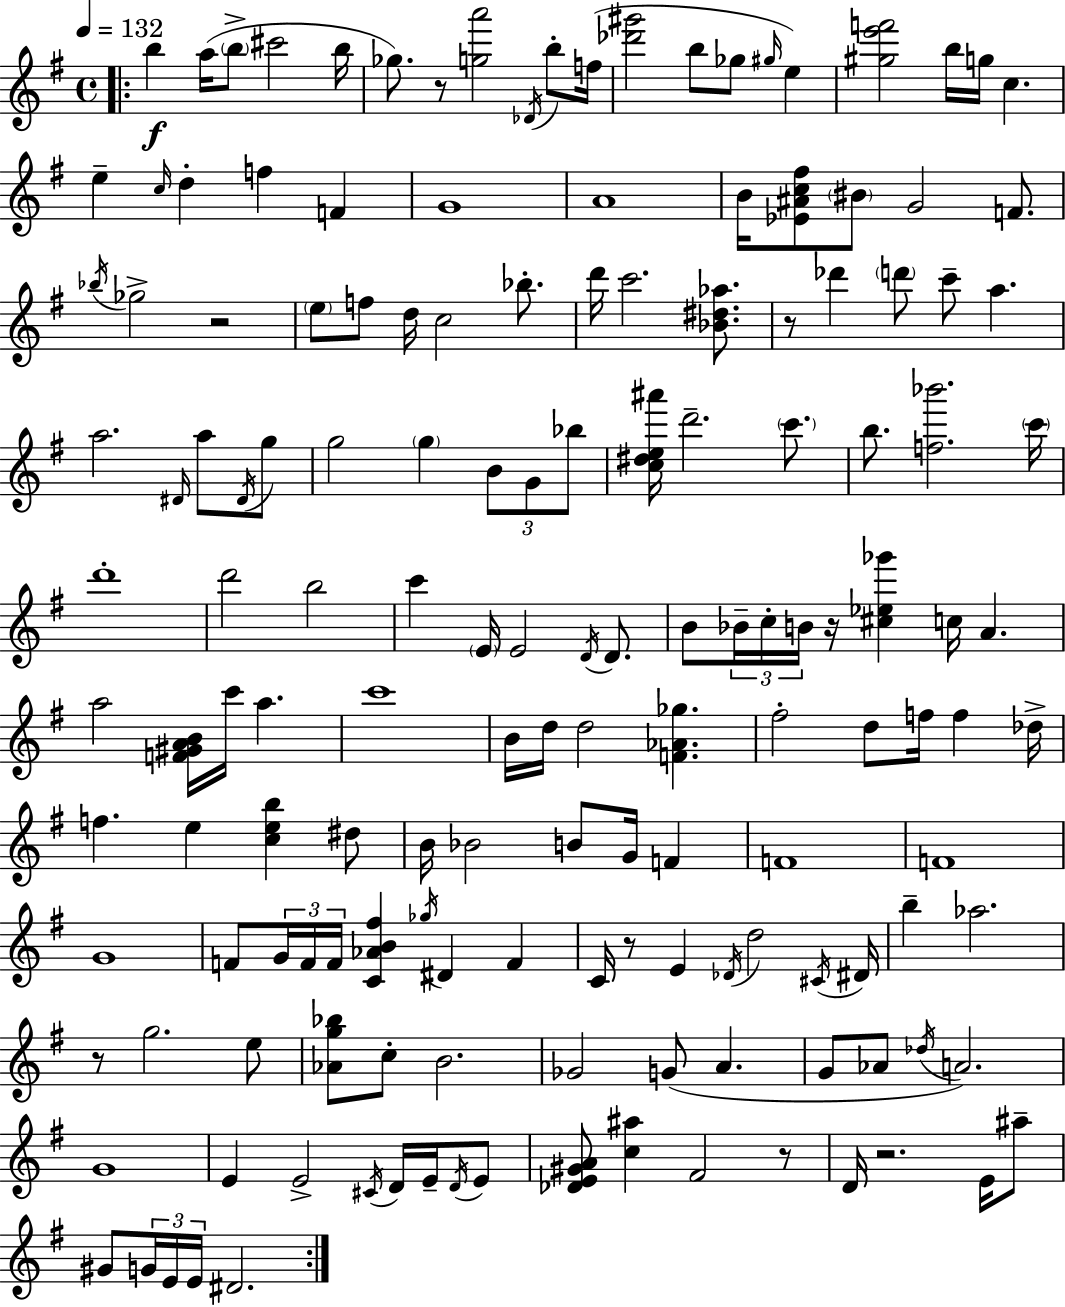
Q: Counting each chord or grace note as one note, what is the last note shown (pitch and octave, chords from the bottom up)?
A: D#4